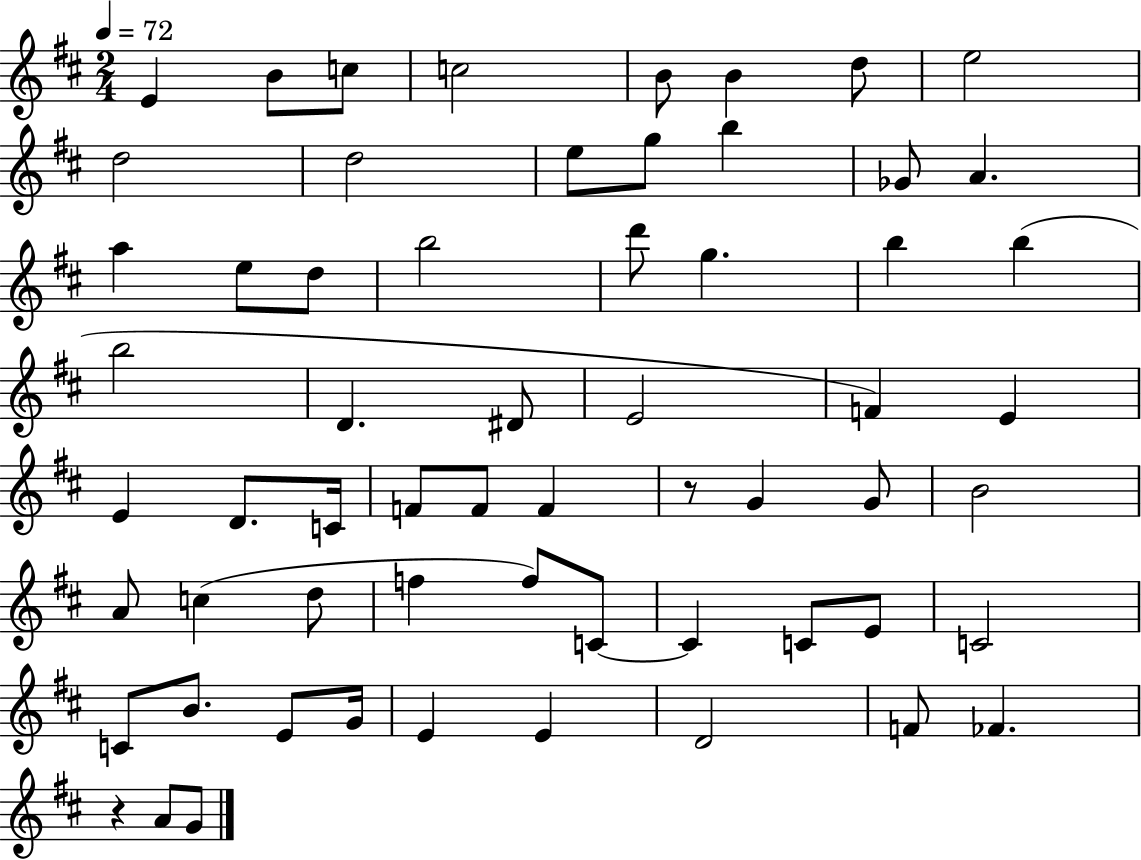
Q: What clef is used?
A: treble